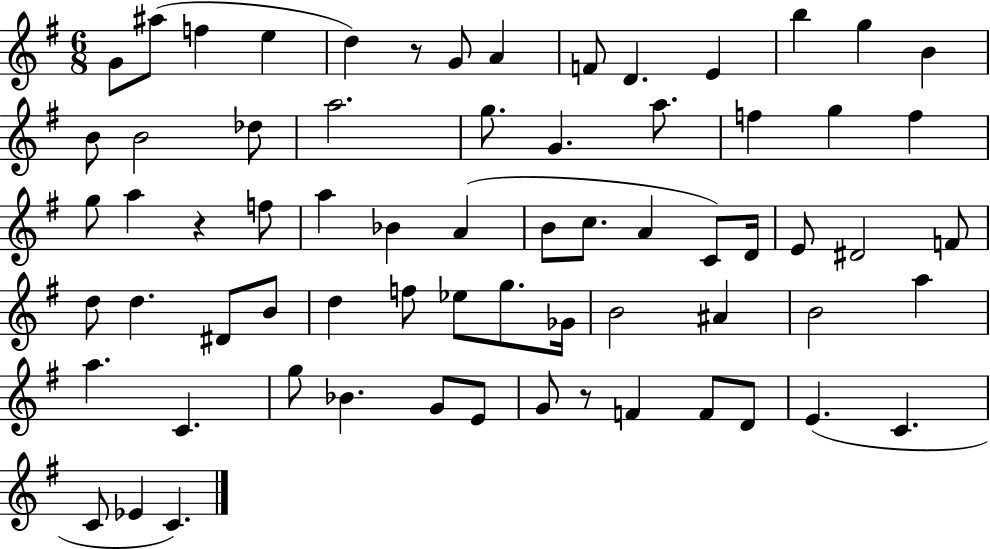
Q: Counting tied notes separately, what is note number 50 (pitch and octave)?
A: A5